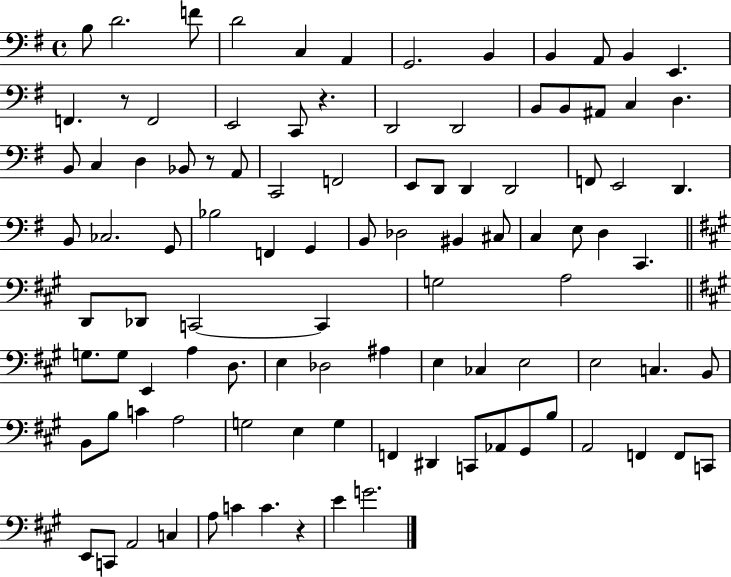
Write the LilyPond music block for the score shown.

{
  \clef bass
  \time 4/4
  \defaultTimeSignature
  \key g \major
  b8 d'2. f'8 | d'2 c4 a,4 | g,2. b,4 | b,4 a,8 b,4 e,4. | \break f,4. r8 f,2 | e,2 c,8 r4. | d,2 d,2 | b,8 b,8 ais,8 c4 d4. | \break b,8 c4 d4 bes,8 r8 a,8 | c,2 f,2 | e,8 d,8 d,4 d,2 | f,8 e,2 d,4. | \break b,8 ces2. g,8 | bes2 f,4 g,4 | b,8 des2 bis,4 cis8 | c4 e8 d4 c,4. | \break \bar "||" \break \key a \major d,8 des,8 c,2~ c,4 | g2 a2 | \bar "||" \break \key a \major g8. g8 e,4 a4 d8. | e4 des2 ais4 | e4 ces4 e2 | e2 c4. b,8 | \break b,8 b8 c'4 a2 | g2 e4 g4 | f,4 dis,4 c,8 aes,8 gis,8 b8 | a,2 f,4 f,8 c,8 | \break e,8 c,8 a,2 c4 | a8 c'4 c'4. r4 | e'4 g'2. | \bar "|."
}